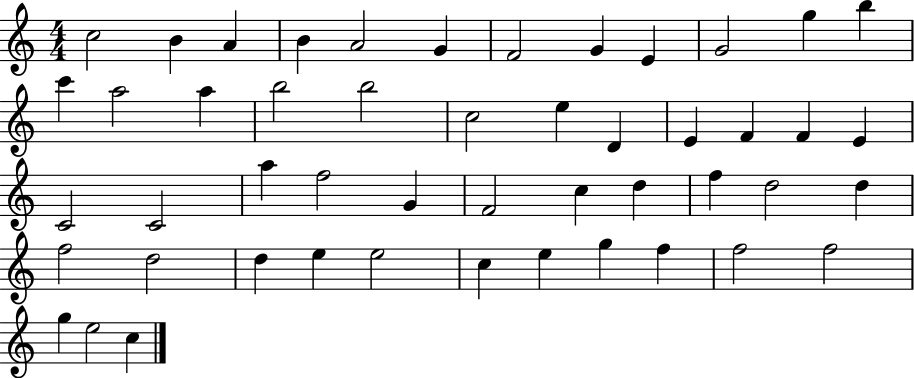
{
  \clef treble
  \numericTimeSignature
  \time 4/4
  \key c \major
  c''2 b'4 a'4 | b'4 a'2 g'4 | f'2 g'4 e'4 | g'2 g''4 b''4 | \break c'''4 a''2 a''4 | b''2 b''2 | c''2 e''4 d'4 | e'4 f'4 f'4 e'4 | \break c'2 c'2 | a''4 f''2 g'4 | f'2 c''4 d''4 | f''4 d''2 d''4 | \break f''2 d''2 | d''4 e''4 e''2 | c''4 e''4 g''4 f''4 | f''2 f''2 | \break g''4 e''2 c''4 | \bar "|."
}